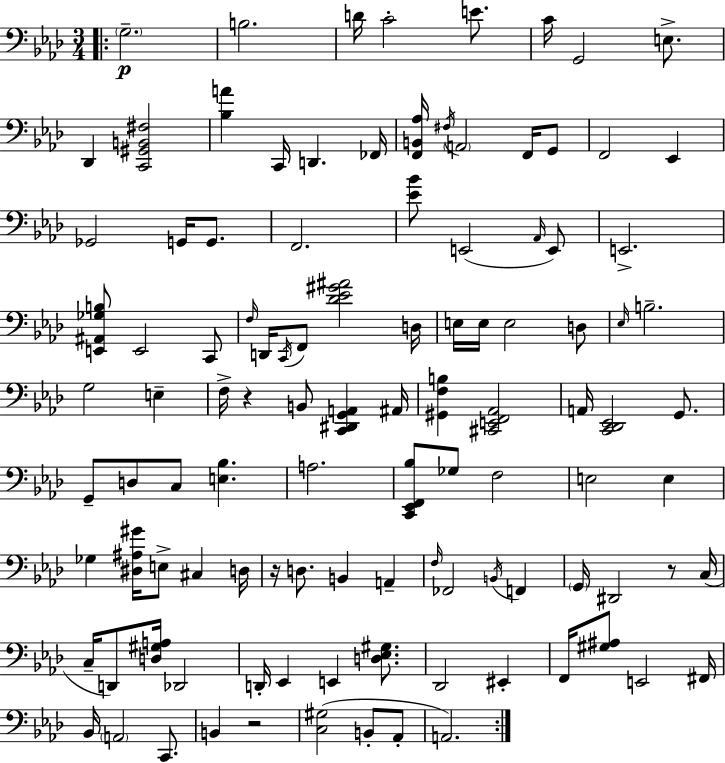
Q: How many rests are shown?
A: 4